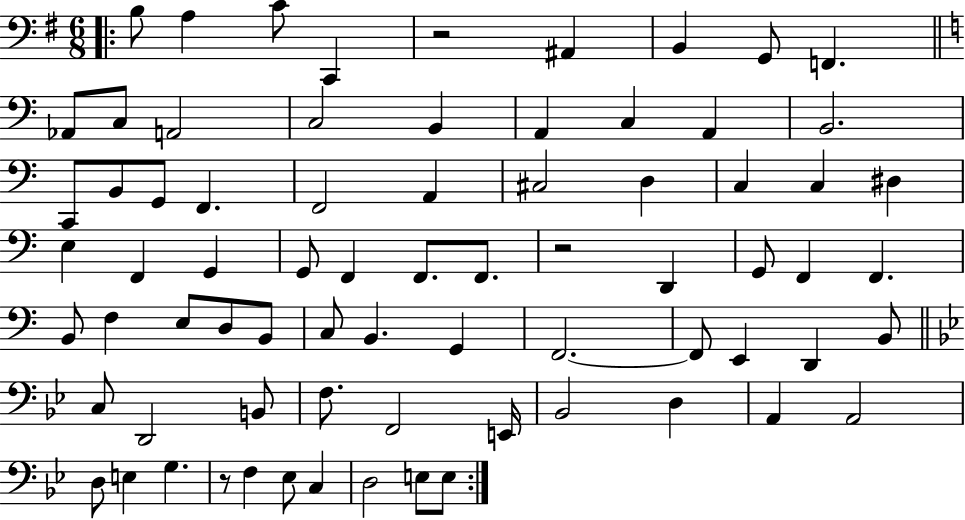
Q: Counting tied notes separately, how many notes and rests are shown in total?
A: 74